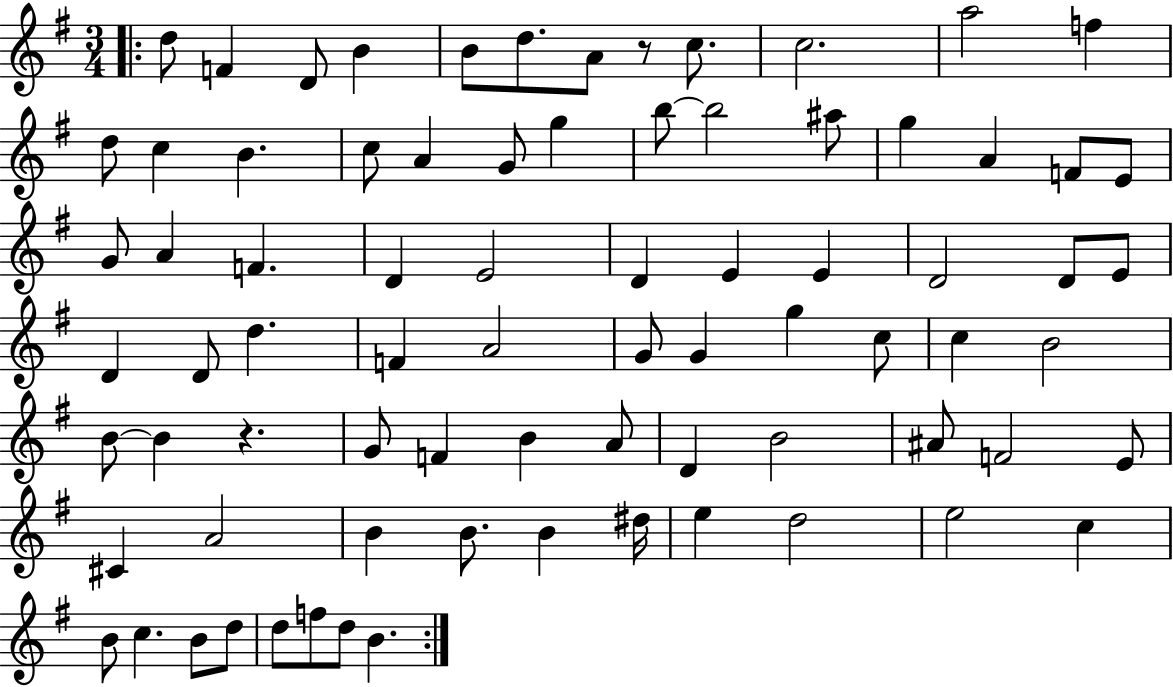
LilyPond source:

{
  \clef treble
  \numericTimeSignature
  \time 3/4
  \key g \major
  \repeat volta 2 { \bar ".|:" d''8 f'4 d'8 b'4 | b'8 d''8. a'8 r8 c''8. | c''2. | a''2 f''4 | \break d''8 c''4 b'4. | c''8 a'4 g'8 g''4 | b''8~ b''2 ais''8 | g''4 a'4 f'8 e'8 | \break g'8 a'4 f'4. | d'4 e'2 | d'4 e'4 e'4 | d'2 d'8 e'8 | \break d'4 d'8 d''4. | f'4 a'2 | g'8 g'4 g''4 c''8 | c''4 b'2 | \break b'8~ b'4 r4. | g'8 f'4 b'4 a'8 | d'4 b'2 | ais'8 f'2 e'8 | \break cis'4 a'2 | b'4 b'8. b'4 dis''16 | e''4 d''2 | e''2 c''4 | \break b'8 c''4. b'8 d''8 | d''8 f''8 d''8 b'4. | }
}